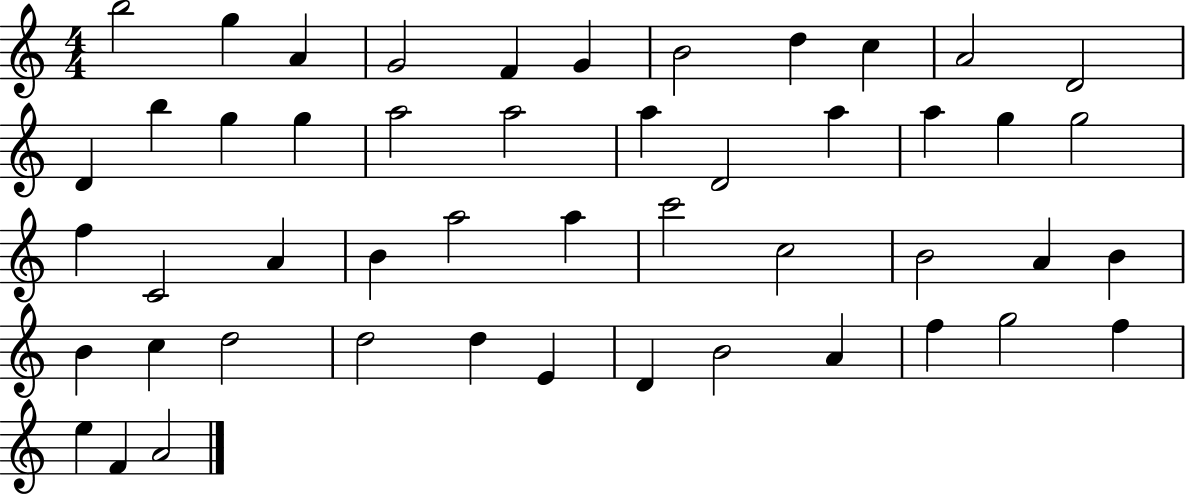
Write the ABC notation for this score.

X:1
T:
M:4/4
L:1/8
K:C
b4 g2 A2 | G4 F2 G2 | B4 d2 c2 | A4 D4 |
D2 b2 g2 g2 | a4 a4 | a2 D4 a2 | a2 g2 g4 |
f2 C4 A2 | B2 a4 a2 | c'4 c4 | B4 A2 B2 |
B2 c2 d4 | d4 d2 E2 | D2 B4 A2 | f2 g4 f2 |
e2 F2 A4 |]